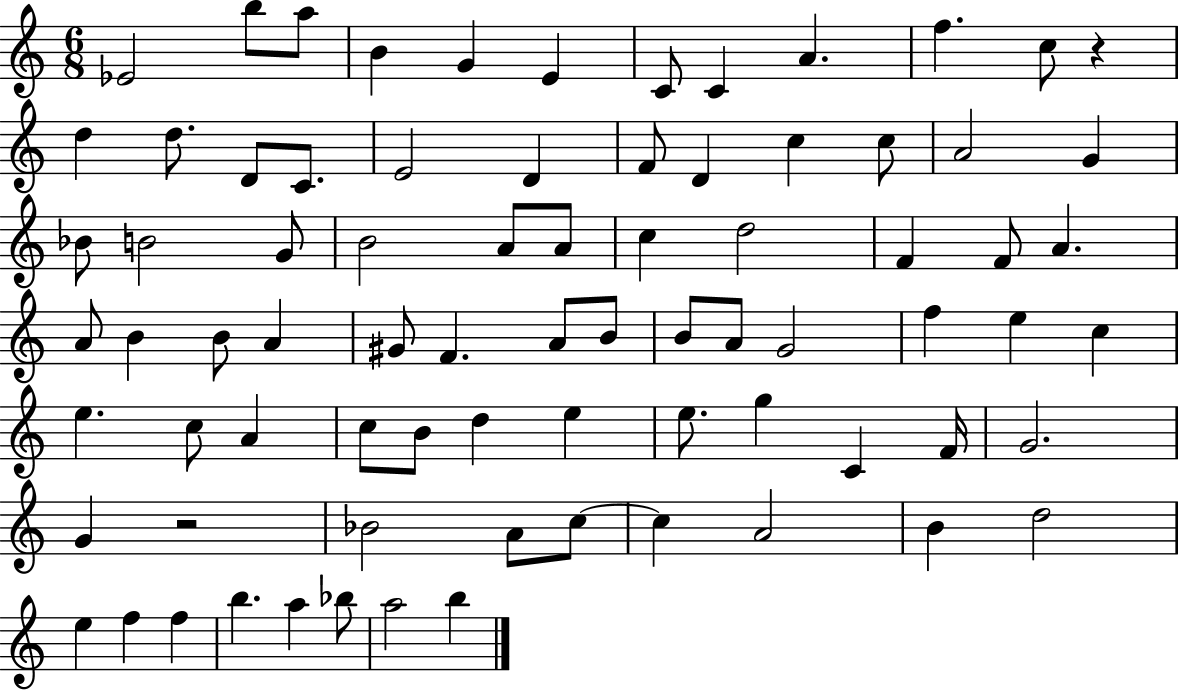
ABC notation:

X:1
T:
M:6/8
L:1/8
K:C
_E4 b a | B2 G2 E2 | C C2 A3 | f3 c z2 |
d2 d3/2 D C3/2 | E4 D2 | F D2 c2 c | A4 G2 |
_B =B4 G | B4 A A | c2 d4 | F2 F A3 |
A B2 B A2 | ^G F3 A B | B A G4 | f2 e2 c2 |
e3 c A2 | c B d2 e2 | e3/2 g2 C2 F/2 | G6 |
G2 z4 | _B4 A c- | c2 A4 | B2 d4 |
e2 f2 f2 | b3 a2 _b | a4 b2 |]